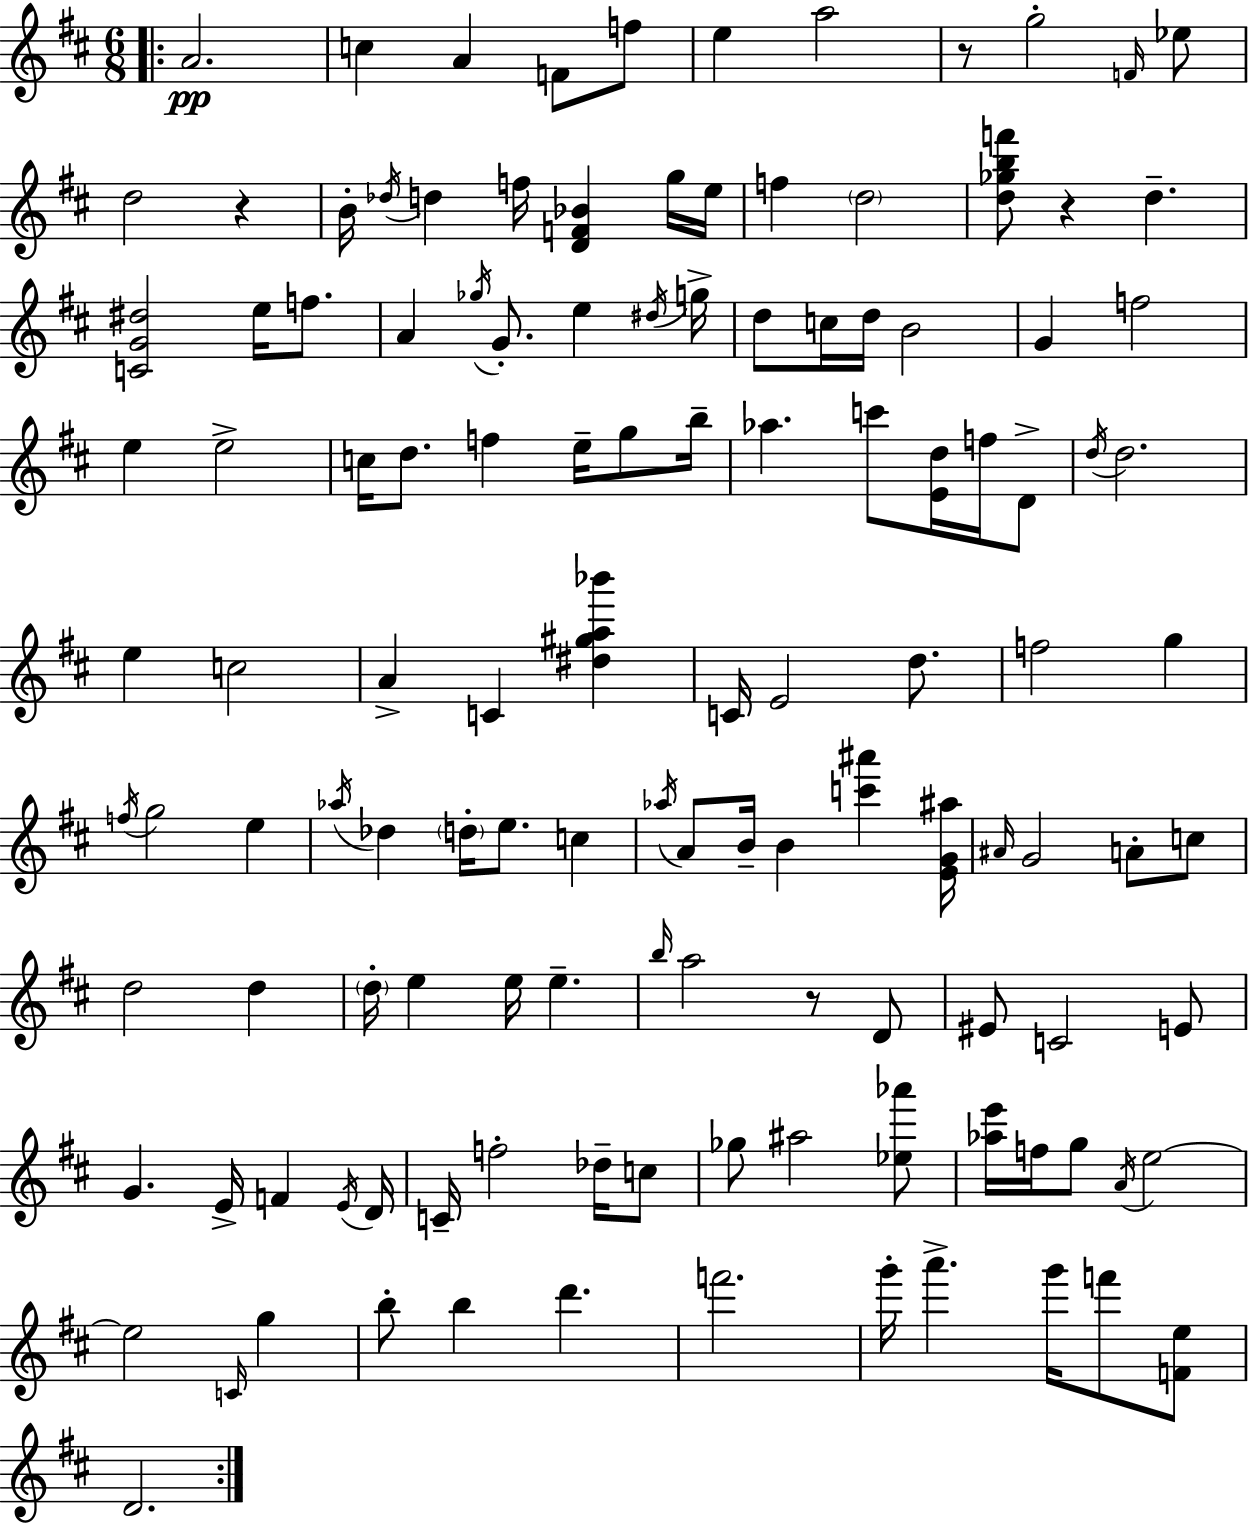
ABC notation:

X:1
T:
M:6/8
L:1/8
K:D
|: !pp!A6 | =c2 A2 =F =f | e2 a4 | z .g4 {=F/2} _e |
d4 z2 | .B/2 {/_d/2} =d2 =f/2 [=D=F_B]2 g/2 e/2 | =f2 d4 | [d_gb=f'] z2 !tenuto!d3 |
[=CG^d]4 e/2 =f3/2 | A2 {/_g/2} .=G3/2 e2 {/^d/2} !accent!=g/2 | d =c/2 d/2 B4 | G2 =f4 |
e2 !accent!e4 | =c/2 d3/2 =f2 !tenuto!e/2 g !tenuto!b/2 | _a3 =c' [Ed]/2 =f/2 !accent!D | {/d/2} d6 |
e2 =c4 | !accent!A2 =C2 [^d^ga_b']2 | =C/2 E4 d3/2 | =f4 g2 |
{/=f/2} g4 e2 | {/_a/2} _d2 .=d/2 e3/2 =c2 | {/_a/2} =A !tenuto!B/2 B2 [=c'^a']2 [EG^a]/2 | {^A/2} G4 .=A =c |
d4 d2 | .d/2 e2 e/2 !tenuto!e3 | {b/2} a4 z D | ^E =C4 =E |
G3 !accent!E/2 =F2 {/E/2} D/2 | !tenuto!=C/2 .=f4 !tenuto!_d/2 =c | _g ^a4 [_e_a'] | [_ae']/2 =f/2 g {/=A/2} e4- |
e4 {=C/2} g2 | .b b2 d'3 | =f'6 | .g'/2 !accent!a'3 g'/2 =f' [=Fe] |
D6 :|